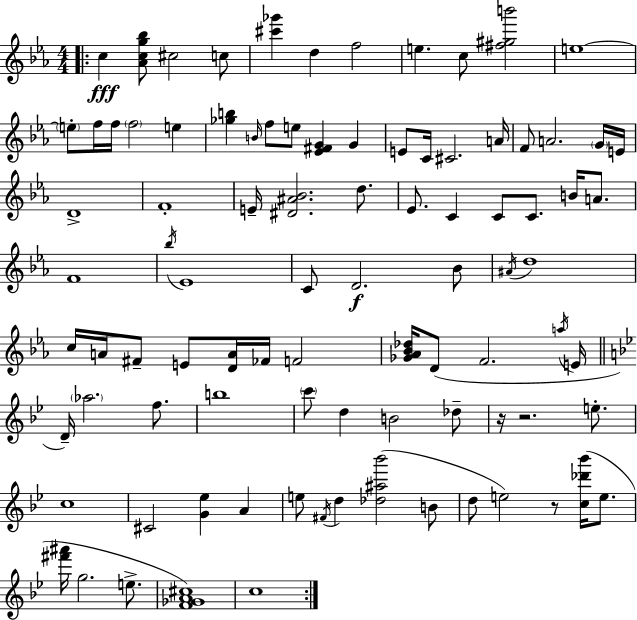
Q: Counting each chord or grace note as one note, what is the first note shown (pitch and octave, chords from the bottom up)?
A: C5